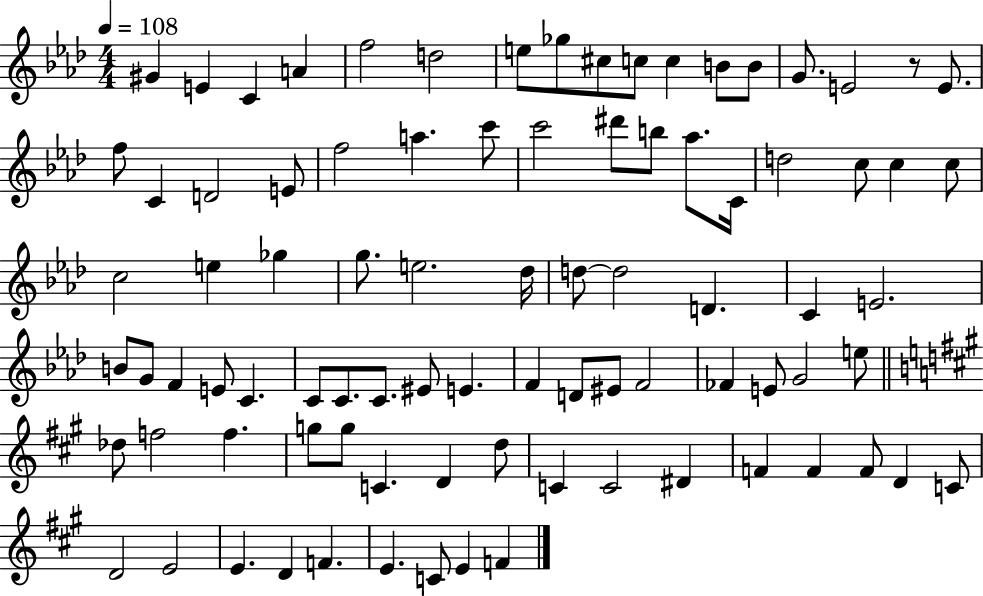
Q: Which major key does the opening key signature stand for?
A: Ab major